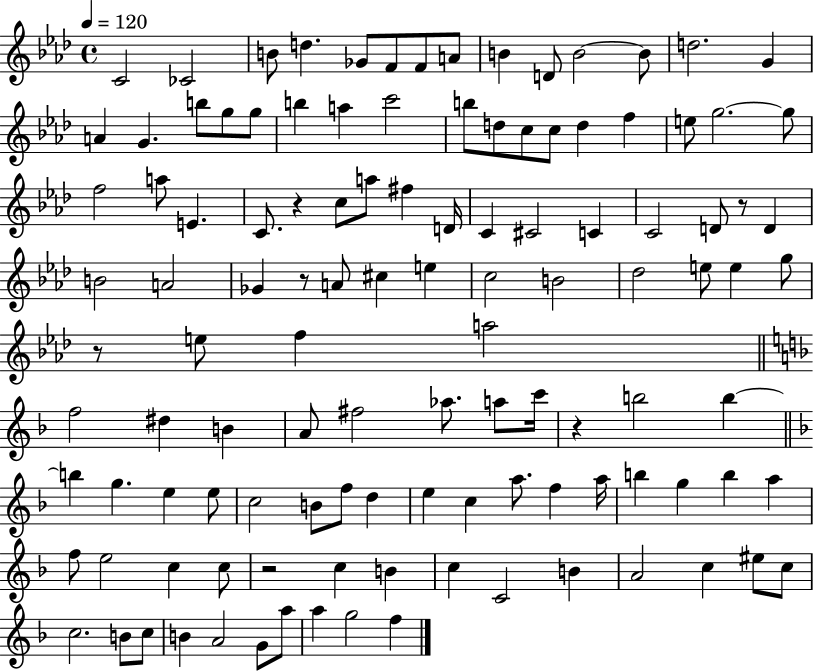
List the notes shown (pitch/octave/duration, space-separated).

C4/h Cb4/h B4/e D5/q. Gb4/e F4/e F4/e A4/e B4/q D4/e B4/h B4/e D5/h. G4/q A4/q G4/q. B5/e G5/e G5/e B5/q A5/q C6/h B5/e D5/e C5/e C5/e D5/q F5/q E5/e G5/h. G5/e F5/h A5/e E4/q. C4/e. R/q C5/e A5/e F#5/q D4/s C4/q C#4/h C4/q C4/h D4/e R/e D4/q B4/h A4/h Gb4/q R/e A4/e C#5/q E5/q C5/h B4/h Db5/h E5/e E5/q G5/e R/e E5/e F5/q A5/h F5/h D#5/q B4/q A4/e F#5/h Ab5/e. A5/e C6/s R/q B5/h B5/q B5/q G5/q. E5/q E5/e C5/h B4/e F5/e D5/q E5/q C5/q A5/e. F5/q A5/s B5/q G5/q B5/q A5/q F5/e E5/h C5/q C5/e R/h C5/q B4/q C5/q C4/h B4/q A4/h C5/q E#5/e C5/e C5/h. B4/e C5/e B4/q A4/h G4/e A5/e A5/q G5/h F5/q